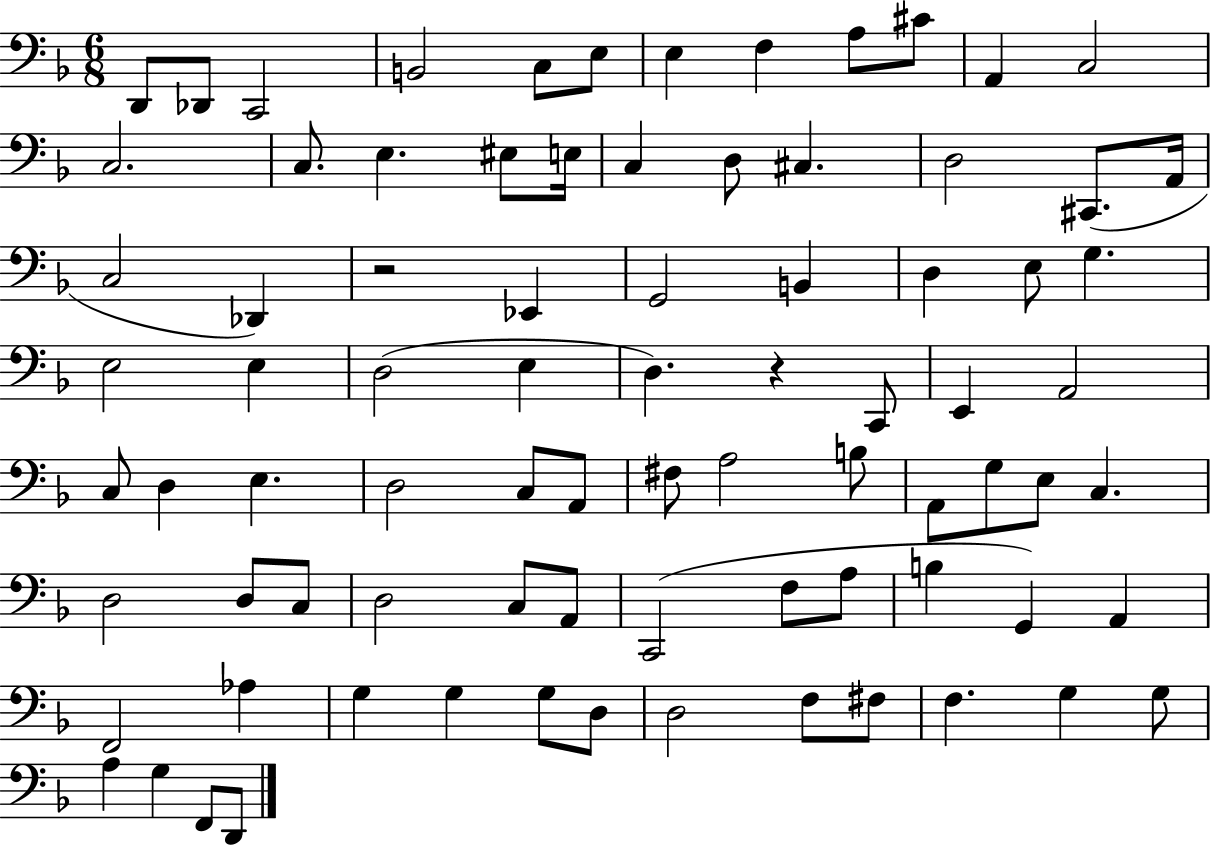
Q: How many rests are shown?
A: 2